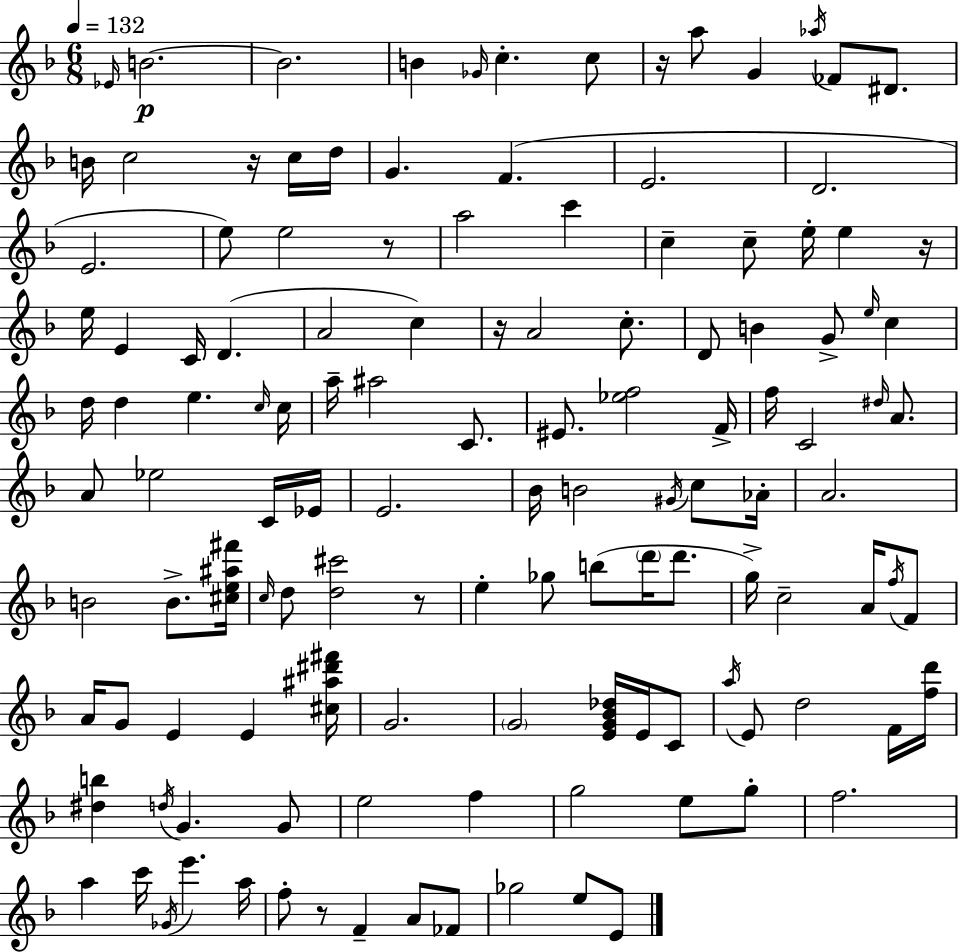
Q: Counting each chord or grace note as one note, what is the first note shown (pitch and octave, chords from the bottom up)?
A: Eb4